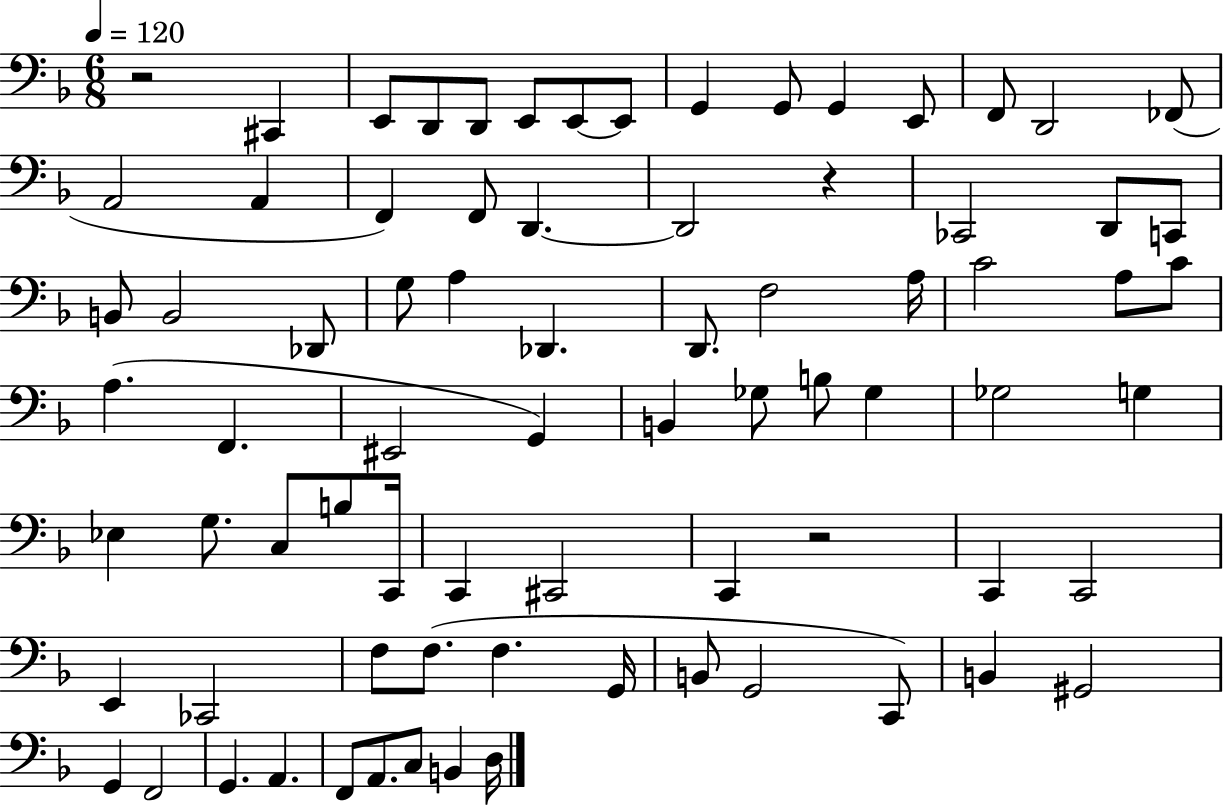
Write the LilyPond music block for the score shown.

{
  \clef bass
  \numericTimeSignature
  \time 6/8
  \key f \major
  \tempo 4 = 120
  r2 cis,4 | e,8 d,8 d,8 e,8 e,8~ e,8 | g,4 g,8 g,4 e,8 | f,8 d,2 fes,8( | \break a,2 a,4 | f,4) f,8 d,4.~ | d,2 r4 | ces,2 d,8 c,8 | \break b,8 b,2 des,8 | g8 a4 des,4. | d,8. f2 a16 | c'2 a8 c'8 | \break a4.( f,4. | eis,2 g,4) | b,4 ges8 b8 ges4 | ges2 g4 | \break ees4 g8. c8 b8 c,16 | c,4 cis,2 | c,4 r2 | c,4 c,2 | \break e,4 ces,2 | f8 f8.( f4. g,16 | b,8 g,2 c,8) | b,4 gis,2 | \break g,4 f,2 | g,4. a,4. | f,8 a,8. c8 b,4 d16 | \bar "|."
}